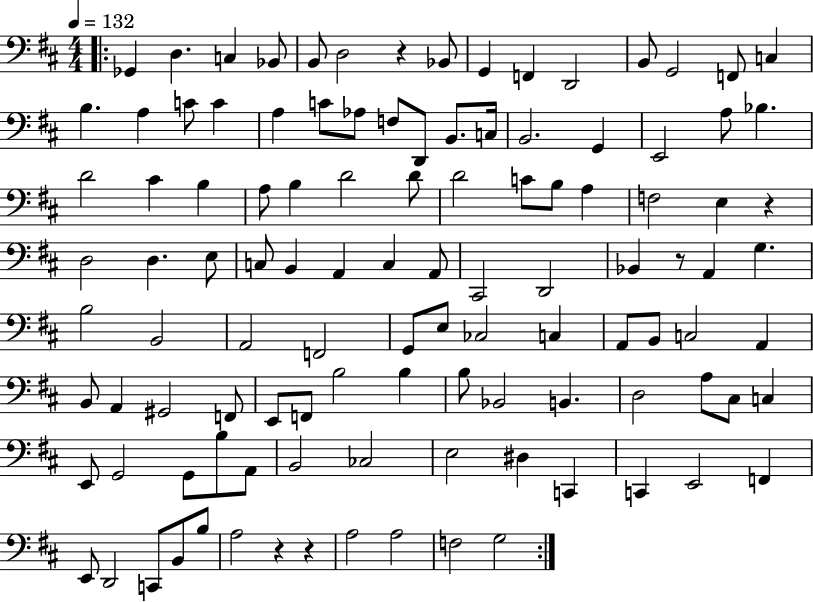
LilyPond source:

{
  \clef bass
  \numericTimeSignature
  \time 4/4
  \key d \major
  \tempo 4 = 132
  \repeat volta 2 { \bar ".|:" ges,4 d4. c4 bes,8 | b,8 d2 r4 bes,8 | g,4 f,4 d,2 | b,8 g,2 f,8 c4 | \break b4. a4 c'8 c'4 | a4 c'8 aes8 f8 d,8 b,8. c16 | b,2. g,4 | e,2 a8 bes4. | \break d'2 cis'4 b4 | a8 b4 d'2 d'8 | d'2 c'8 b8 a4 | f2 e4 r4 | \break d2 d4. e8 | c8 b,4 a,4 c4 a,8 | cis,2 d,2 | bes,4 r8 a,4 g4. | \break b2 b,2 | a,2 f,2 | g,8 e8 ces2 c4 | a,8 b,8 c2 a,4 | \break b,8 a,4 gis,2 f,8 | e,8 f,8 b2 b4 | b8 bes,2 b,4. | d2 a8 cis8 c4 | \break e,8 g,2 g,8 b8 a,8 | b,2 ces2 | e2 dis4 c,4 | c,4 e,2 f,4 | \break e,8 d,2 c,8 b,8 b8 | a2 r4 r4 | a2 a2 | f2 g2 | \break }
}